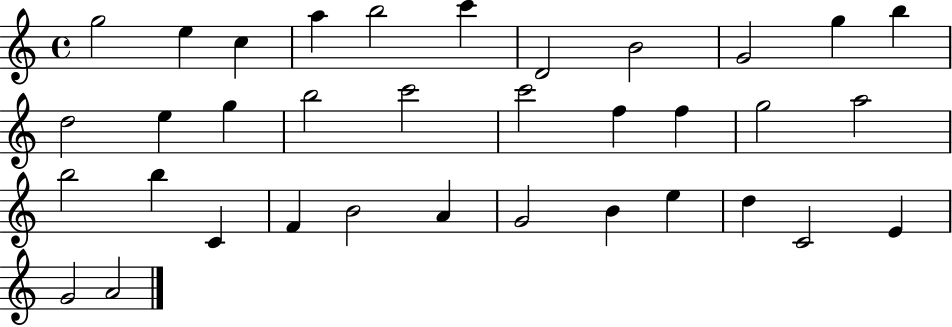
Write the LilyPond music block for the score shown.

{
  \clef treble
  \time 4/4
  \defaultTimeSignature
  \key c \major
  g''2 e''4 c''4 | a''4 b''2 c'''4 | d'2 b'2 | g'2 g''4 b''4 | \break d''2 e''4 g''4 | b''2 c'''2 | c'''2 f''4 f''4 | g''2 a''2 | \break b''2 b''4 c'4 | f'4 b'2 a'4 | g'2 b'4 e''4 | d''4 c'2 e'4 | \break g'2 a'2 | \bar "|."
}